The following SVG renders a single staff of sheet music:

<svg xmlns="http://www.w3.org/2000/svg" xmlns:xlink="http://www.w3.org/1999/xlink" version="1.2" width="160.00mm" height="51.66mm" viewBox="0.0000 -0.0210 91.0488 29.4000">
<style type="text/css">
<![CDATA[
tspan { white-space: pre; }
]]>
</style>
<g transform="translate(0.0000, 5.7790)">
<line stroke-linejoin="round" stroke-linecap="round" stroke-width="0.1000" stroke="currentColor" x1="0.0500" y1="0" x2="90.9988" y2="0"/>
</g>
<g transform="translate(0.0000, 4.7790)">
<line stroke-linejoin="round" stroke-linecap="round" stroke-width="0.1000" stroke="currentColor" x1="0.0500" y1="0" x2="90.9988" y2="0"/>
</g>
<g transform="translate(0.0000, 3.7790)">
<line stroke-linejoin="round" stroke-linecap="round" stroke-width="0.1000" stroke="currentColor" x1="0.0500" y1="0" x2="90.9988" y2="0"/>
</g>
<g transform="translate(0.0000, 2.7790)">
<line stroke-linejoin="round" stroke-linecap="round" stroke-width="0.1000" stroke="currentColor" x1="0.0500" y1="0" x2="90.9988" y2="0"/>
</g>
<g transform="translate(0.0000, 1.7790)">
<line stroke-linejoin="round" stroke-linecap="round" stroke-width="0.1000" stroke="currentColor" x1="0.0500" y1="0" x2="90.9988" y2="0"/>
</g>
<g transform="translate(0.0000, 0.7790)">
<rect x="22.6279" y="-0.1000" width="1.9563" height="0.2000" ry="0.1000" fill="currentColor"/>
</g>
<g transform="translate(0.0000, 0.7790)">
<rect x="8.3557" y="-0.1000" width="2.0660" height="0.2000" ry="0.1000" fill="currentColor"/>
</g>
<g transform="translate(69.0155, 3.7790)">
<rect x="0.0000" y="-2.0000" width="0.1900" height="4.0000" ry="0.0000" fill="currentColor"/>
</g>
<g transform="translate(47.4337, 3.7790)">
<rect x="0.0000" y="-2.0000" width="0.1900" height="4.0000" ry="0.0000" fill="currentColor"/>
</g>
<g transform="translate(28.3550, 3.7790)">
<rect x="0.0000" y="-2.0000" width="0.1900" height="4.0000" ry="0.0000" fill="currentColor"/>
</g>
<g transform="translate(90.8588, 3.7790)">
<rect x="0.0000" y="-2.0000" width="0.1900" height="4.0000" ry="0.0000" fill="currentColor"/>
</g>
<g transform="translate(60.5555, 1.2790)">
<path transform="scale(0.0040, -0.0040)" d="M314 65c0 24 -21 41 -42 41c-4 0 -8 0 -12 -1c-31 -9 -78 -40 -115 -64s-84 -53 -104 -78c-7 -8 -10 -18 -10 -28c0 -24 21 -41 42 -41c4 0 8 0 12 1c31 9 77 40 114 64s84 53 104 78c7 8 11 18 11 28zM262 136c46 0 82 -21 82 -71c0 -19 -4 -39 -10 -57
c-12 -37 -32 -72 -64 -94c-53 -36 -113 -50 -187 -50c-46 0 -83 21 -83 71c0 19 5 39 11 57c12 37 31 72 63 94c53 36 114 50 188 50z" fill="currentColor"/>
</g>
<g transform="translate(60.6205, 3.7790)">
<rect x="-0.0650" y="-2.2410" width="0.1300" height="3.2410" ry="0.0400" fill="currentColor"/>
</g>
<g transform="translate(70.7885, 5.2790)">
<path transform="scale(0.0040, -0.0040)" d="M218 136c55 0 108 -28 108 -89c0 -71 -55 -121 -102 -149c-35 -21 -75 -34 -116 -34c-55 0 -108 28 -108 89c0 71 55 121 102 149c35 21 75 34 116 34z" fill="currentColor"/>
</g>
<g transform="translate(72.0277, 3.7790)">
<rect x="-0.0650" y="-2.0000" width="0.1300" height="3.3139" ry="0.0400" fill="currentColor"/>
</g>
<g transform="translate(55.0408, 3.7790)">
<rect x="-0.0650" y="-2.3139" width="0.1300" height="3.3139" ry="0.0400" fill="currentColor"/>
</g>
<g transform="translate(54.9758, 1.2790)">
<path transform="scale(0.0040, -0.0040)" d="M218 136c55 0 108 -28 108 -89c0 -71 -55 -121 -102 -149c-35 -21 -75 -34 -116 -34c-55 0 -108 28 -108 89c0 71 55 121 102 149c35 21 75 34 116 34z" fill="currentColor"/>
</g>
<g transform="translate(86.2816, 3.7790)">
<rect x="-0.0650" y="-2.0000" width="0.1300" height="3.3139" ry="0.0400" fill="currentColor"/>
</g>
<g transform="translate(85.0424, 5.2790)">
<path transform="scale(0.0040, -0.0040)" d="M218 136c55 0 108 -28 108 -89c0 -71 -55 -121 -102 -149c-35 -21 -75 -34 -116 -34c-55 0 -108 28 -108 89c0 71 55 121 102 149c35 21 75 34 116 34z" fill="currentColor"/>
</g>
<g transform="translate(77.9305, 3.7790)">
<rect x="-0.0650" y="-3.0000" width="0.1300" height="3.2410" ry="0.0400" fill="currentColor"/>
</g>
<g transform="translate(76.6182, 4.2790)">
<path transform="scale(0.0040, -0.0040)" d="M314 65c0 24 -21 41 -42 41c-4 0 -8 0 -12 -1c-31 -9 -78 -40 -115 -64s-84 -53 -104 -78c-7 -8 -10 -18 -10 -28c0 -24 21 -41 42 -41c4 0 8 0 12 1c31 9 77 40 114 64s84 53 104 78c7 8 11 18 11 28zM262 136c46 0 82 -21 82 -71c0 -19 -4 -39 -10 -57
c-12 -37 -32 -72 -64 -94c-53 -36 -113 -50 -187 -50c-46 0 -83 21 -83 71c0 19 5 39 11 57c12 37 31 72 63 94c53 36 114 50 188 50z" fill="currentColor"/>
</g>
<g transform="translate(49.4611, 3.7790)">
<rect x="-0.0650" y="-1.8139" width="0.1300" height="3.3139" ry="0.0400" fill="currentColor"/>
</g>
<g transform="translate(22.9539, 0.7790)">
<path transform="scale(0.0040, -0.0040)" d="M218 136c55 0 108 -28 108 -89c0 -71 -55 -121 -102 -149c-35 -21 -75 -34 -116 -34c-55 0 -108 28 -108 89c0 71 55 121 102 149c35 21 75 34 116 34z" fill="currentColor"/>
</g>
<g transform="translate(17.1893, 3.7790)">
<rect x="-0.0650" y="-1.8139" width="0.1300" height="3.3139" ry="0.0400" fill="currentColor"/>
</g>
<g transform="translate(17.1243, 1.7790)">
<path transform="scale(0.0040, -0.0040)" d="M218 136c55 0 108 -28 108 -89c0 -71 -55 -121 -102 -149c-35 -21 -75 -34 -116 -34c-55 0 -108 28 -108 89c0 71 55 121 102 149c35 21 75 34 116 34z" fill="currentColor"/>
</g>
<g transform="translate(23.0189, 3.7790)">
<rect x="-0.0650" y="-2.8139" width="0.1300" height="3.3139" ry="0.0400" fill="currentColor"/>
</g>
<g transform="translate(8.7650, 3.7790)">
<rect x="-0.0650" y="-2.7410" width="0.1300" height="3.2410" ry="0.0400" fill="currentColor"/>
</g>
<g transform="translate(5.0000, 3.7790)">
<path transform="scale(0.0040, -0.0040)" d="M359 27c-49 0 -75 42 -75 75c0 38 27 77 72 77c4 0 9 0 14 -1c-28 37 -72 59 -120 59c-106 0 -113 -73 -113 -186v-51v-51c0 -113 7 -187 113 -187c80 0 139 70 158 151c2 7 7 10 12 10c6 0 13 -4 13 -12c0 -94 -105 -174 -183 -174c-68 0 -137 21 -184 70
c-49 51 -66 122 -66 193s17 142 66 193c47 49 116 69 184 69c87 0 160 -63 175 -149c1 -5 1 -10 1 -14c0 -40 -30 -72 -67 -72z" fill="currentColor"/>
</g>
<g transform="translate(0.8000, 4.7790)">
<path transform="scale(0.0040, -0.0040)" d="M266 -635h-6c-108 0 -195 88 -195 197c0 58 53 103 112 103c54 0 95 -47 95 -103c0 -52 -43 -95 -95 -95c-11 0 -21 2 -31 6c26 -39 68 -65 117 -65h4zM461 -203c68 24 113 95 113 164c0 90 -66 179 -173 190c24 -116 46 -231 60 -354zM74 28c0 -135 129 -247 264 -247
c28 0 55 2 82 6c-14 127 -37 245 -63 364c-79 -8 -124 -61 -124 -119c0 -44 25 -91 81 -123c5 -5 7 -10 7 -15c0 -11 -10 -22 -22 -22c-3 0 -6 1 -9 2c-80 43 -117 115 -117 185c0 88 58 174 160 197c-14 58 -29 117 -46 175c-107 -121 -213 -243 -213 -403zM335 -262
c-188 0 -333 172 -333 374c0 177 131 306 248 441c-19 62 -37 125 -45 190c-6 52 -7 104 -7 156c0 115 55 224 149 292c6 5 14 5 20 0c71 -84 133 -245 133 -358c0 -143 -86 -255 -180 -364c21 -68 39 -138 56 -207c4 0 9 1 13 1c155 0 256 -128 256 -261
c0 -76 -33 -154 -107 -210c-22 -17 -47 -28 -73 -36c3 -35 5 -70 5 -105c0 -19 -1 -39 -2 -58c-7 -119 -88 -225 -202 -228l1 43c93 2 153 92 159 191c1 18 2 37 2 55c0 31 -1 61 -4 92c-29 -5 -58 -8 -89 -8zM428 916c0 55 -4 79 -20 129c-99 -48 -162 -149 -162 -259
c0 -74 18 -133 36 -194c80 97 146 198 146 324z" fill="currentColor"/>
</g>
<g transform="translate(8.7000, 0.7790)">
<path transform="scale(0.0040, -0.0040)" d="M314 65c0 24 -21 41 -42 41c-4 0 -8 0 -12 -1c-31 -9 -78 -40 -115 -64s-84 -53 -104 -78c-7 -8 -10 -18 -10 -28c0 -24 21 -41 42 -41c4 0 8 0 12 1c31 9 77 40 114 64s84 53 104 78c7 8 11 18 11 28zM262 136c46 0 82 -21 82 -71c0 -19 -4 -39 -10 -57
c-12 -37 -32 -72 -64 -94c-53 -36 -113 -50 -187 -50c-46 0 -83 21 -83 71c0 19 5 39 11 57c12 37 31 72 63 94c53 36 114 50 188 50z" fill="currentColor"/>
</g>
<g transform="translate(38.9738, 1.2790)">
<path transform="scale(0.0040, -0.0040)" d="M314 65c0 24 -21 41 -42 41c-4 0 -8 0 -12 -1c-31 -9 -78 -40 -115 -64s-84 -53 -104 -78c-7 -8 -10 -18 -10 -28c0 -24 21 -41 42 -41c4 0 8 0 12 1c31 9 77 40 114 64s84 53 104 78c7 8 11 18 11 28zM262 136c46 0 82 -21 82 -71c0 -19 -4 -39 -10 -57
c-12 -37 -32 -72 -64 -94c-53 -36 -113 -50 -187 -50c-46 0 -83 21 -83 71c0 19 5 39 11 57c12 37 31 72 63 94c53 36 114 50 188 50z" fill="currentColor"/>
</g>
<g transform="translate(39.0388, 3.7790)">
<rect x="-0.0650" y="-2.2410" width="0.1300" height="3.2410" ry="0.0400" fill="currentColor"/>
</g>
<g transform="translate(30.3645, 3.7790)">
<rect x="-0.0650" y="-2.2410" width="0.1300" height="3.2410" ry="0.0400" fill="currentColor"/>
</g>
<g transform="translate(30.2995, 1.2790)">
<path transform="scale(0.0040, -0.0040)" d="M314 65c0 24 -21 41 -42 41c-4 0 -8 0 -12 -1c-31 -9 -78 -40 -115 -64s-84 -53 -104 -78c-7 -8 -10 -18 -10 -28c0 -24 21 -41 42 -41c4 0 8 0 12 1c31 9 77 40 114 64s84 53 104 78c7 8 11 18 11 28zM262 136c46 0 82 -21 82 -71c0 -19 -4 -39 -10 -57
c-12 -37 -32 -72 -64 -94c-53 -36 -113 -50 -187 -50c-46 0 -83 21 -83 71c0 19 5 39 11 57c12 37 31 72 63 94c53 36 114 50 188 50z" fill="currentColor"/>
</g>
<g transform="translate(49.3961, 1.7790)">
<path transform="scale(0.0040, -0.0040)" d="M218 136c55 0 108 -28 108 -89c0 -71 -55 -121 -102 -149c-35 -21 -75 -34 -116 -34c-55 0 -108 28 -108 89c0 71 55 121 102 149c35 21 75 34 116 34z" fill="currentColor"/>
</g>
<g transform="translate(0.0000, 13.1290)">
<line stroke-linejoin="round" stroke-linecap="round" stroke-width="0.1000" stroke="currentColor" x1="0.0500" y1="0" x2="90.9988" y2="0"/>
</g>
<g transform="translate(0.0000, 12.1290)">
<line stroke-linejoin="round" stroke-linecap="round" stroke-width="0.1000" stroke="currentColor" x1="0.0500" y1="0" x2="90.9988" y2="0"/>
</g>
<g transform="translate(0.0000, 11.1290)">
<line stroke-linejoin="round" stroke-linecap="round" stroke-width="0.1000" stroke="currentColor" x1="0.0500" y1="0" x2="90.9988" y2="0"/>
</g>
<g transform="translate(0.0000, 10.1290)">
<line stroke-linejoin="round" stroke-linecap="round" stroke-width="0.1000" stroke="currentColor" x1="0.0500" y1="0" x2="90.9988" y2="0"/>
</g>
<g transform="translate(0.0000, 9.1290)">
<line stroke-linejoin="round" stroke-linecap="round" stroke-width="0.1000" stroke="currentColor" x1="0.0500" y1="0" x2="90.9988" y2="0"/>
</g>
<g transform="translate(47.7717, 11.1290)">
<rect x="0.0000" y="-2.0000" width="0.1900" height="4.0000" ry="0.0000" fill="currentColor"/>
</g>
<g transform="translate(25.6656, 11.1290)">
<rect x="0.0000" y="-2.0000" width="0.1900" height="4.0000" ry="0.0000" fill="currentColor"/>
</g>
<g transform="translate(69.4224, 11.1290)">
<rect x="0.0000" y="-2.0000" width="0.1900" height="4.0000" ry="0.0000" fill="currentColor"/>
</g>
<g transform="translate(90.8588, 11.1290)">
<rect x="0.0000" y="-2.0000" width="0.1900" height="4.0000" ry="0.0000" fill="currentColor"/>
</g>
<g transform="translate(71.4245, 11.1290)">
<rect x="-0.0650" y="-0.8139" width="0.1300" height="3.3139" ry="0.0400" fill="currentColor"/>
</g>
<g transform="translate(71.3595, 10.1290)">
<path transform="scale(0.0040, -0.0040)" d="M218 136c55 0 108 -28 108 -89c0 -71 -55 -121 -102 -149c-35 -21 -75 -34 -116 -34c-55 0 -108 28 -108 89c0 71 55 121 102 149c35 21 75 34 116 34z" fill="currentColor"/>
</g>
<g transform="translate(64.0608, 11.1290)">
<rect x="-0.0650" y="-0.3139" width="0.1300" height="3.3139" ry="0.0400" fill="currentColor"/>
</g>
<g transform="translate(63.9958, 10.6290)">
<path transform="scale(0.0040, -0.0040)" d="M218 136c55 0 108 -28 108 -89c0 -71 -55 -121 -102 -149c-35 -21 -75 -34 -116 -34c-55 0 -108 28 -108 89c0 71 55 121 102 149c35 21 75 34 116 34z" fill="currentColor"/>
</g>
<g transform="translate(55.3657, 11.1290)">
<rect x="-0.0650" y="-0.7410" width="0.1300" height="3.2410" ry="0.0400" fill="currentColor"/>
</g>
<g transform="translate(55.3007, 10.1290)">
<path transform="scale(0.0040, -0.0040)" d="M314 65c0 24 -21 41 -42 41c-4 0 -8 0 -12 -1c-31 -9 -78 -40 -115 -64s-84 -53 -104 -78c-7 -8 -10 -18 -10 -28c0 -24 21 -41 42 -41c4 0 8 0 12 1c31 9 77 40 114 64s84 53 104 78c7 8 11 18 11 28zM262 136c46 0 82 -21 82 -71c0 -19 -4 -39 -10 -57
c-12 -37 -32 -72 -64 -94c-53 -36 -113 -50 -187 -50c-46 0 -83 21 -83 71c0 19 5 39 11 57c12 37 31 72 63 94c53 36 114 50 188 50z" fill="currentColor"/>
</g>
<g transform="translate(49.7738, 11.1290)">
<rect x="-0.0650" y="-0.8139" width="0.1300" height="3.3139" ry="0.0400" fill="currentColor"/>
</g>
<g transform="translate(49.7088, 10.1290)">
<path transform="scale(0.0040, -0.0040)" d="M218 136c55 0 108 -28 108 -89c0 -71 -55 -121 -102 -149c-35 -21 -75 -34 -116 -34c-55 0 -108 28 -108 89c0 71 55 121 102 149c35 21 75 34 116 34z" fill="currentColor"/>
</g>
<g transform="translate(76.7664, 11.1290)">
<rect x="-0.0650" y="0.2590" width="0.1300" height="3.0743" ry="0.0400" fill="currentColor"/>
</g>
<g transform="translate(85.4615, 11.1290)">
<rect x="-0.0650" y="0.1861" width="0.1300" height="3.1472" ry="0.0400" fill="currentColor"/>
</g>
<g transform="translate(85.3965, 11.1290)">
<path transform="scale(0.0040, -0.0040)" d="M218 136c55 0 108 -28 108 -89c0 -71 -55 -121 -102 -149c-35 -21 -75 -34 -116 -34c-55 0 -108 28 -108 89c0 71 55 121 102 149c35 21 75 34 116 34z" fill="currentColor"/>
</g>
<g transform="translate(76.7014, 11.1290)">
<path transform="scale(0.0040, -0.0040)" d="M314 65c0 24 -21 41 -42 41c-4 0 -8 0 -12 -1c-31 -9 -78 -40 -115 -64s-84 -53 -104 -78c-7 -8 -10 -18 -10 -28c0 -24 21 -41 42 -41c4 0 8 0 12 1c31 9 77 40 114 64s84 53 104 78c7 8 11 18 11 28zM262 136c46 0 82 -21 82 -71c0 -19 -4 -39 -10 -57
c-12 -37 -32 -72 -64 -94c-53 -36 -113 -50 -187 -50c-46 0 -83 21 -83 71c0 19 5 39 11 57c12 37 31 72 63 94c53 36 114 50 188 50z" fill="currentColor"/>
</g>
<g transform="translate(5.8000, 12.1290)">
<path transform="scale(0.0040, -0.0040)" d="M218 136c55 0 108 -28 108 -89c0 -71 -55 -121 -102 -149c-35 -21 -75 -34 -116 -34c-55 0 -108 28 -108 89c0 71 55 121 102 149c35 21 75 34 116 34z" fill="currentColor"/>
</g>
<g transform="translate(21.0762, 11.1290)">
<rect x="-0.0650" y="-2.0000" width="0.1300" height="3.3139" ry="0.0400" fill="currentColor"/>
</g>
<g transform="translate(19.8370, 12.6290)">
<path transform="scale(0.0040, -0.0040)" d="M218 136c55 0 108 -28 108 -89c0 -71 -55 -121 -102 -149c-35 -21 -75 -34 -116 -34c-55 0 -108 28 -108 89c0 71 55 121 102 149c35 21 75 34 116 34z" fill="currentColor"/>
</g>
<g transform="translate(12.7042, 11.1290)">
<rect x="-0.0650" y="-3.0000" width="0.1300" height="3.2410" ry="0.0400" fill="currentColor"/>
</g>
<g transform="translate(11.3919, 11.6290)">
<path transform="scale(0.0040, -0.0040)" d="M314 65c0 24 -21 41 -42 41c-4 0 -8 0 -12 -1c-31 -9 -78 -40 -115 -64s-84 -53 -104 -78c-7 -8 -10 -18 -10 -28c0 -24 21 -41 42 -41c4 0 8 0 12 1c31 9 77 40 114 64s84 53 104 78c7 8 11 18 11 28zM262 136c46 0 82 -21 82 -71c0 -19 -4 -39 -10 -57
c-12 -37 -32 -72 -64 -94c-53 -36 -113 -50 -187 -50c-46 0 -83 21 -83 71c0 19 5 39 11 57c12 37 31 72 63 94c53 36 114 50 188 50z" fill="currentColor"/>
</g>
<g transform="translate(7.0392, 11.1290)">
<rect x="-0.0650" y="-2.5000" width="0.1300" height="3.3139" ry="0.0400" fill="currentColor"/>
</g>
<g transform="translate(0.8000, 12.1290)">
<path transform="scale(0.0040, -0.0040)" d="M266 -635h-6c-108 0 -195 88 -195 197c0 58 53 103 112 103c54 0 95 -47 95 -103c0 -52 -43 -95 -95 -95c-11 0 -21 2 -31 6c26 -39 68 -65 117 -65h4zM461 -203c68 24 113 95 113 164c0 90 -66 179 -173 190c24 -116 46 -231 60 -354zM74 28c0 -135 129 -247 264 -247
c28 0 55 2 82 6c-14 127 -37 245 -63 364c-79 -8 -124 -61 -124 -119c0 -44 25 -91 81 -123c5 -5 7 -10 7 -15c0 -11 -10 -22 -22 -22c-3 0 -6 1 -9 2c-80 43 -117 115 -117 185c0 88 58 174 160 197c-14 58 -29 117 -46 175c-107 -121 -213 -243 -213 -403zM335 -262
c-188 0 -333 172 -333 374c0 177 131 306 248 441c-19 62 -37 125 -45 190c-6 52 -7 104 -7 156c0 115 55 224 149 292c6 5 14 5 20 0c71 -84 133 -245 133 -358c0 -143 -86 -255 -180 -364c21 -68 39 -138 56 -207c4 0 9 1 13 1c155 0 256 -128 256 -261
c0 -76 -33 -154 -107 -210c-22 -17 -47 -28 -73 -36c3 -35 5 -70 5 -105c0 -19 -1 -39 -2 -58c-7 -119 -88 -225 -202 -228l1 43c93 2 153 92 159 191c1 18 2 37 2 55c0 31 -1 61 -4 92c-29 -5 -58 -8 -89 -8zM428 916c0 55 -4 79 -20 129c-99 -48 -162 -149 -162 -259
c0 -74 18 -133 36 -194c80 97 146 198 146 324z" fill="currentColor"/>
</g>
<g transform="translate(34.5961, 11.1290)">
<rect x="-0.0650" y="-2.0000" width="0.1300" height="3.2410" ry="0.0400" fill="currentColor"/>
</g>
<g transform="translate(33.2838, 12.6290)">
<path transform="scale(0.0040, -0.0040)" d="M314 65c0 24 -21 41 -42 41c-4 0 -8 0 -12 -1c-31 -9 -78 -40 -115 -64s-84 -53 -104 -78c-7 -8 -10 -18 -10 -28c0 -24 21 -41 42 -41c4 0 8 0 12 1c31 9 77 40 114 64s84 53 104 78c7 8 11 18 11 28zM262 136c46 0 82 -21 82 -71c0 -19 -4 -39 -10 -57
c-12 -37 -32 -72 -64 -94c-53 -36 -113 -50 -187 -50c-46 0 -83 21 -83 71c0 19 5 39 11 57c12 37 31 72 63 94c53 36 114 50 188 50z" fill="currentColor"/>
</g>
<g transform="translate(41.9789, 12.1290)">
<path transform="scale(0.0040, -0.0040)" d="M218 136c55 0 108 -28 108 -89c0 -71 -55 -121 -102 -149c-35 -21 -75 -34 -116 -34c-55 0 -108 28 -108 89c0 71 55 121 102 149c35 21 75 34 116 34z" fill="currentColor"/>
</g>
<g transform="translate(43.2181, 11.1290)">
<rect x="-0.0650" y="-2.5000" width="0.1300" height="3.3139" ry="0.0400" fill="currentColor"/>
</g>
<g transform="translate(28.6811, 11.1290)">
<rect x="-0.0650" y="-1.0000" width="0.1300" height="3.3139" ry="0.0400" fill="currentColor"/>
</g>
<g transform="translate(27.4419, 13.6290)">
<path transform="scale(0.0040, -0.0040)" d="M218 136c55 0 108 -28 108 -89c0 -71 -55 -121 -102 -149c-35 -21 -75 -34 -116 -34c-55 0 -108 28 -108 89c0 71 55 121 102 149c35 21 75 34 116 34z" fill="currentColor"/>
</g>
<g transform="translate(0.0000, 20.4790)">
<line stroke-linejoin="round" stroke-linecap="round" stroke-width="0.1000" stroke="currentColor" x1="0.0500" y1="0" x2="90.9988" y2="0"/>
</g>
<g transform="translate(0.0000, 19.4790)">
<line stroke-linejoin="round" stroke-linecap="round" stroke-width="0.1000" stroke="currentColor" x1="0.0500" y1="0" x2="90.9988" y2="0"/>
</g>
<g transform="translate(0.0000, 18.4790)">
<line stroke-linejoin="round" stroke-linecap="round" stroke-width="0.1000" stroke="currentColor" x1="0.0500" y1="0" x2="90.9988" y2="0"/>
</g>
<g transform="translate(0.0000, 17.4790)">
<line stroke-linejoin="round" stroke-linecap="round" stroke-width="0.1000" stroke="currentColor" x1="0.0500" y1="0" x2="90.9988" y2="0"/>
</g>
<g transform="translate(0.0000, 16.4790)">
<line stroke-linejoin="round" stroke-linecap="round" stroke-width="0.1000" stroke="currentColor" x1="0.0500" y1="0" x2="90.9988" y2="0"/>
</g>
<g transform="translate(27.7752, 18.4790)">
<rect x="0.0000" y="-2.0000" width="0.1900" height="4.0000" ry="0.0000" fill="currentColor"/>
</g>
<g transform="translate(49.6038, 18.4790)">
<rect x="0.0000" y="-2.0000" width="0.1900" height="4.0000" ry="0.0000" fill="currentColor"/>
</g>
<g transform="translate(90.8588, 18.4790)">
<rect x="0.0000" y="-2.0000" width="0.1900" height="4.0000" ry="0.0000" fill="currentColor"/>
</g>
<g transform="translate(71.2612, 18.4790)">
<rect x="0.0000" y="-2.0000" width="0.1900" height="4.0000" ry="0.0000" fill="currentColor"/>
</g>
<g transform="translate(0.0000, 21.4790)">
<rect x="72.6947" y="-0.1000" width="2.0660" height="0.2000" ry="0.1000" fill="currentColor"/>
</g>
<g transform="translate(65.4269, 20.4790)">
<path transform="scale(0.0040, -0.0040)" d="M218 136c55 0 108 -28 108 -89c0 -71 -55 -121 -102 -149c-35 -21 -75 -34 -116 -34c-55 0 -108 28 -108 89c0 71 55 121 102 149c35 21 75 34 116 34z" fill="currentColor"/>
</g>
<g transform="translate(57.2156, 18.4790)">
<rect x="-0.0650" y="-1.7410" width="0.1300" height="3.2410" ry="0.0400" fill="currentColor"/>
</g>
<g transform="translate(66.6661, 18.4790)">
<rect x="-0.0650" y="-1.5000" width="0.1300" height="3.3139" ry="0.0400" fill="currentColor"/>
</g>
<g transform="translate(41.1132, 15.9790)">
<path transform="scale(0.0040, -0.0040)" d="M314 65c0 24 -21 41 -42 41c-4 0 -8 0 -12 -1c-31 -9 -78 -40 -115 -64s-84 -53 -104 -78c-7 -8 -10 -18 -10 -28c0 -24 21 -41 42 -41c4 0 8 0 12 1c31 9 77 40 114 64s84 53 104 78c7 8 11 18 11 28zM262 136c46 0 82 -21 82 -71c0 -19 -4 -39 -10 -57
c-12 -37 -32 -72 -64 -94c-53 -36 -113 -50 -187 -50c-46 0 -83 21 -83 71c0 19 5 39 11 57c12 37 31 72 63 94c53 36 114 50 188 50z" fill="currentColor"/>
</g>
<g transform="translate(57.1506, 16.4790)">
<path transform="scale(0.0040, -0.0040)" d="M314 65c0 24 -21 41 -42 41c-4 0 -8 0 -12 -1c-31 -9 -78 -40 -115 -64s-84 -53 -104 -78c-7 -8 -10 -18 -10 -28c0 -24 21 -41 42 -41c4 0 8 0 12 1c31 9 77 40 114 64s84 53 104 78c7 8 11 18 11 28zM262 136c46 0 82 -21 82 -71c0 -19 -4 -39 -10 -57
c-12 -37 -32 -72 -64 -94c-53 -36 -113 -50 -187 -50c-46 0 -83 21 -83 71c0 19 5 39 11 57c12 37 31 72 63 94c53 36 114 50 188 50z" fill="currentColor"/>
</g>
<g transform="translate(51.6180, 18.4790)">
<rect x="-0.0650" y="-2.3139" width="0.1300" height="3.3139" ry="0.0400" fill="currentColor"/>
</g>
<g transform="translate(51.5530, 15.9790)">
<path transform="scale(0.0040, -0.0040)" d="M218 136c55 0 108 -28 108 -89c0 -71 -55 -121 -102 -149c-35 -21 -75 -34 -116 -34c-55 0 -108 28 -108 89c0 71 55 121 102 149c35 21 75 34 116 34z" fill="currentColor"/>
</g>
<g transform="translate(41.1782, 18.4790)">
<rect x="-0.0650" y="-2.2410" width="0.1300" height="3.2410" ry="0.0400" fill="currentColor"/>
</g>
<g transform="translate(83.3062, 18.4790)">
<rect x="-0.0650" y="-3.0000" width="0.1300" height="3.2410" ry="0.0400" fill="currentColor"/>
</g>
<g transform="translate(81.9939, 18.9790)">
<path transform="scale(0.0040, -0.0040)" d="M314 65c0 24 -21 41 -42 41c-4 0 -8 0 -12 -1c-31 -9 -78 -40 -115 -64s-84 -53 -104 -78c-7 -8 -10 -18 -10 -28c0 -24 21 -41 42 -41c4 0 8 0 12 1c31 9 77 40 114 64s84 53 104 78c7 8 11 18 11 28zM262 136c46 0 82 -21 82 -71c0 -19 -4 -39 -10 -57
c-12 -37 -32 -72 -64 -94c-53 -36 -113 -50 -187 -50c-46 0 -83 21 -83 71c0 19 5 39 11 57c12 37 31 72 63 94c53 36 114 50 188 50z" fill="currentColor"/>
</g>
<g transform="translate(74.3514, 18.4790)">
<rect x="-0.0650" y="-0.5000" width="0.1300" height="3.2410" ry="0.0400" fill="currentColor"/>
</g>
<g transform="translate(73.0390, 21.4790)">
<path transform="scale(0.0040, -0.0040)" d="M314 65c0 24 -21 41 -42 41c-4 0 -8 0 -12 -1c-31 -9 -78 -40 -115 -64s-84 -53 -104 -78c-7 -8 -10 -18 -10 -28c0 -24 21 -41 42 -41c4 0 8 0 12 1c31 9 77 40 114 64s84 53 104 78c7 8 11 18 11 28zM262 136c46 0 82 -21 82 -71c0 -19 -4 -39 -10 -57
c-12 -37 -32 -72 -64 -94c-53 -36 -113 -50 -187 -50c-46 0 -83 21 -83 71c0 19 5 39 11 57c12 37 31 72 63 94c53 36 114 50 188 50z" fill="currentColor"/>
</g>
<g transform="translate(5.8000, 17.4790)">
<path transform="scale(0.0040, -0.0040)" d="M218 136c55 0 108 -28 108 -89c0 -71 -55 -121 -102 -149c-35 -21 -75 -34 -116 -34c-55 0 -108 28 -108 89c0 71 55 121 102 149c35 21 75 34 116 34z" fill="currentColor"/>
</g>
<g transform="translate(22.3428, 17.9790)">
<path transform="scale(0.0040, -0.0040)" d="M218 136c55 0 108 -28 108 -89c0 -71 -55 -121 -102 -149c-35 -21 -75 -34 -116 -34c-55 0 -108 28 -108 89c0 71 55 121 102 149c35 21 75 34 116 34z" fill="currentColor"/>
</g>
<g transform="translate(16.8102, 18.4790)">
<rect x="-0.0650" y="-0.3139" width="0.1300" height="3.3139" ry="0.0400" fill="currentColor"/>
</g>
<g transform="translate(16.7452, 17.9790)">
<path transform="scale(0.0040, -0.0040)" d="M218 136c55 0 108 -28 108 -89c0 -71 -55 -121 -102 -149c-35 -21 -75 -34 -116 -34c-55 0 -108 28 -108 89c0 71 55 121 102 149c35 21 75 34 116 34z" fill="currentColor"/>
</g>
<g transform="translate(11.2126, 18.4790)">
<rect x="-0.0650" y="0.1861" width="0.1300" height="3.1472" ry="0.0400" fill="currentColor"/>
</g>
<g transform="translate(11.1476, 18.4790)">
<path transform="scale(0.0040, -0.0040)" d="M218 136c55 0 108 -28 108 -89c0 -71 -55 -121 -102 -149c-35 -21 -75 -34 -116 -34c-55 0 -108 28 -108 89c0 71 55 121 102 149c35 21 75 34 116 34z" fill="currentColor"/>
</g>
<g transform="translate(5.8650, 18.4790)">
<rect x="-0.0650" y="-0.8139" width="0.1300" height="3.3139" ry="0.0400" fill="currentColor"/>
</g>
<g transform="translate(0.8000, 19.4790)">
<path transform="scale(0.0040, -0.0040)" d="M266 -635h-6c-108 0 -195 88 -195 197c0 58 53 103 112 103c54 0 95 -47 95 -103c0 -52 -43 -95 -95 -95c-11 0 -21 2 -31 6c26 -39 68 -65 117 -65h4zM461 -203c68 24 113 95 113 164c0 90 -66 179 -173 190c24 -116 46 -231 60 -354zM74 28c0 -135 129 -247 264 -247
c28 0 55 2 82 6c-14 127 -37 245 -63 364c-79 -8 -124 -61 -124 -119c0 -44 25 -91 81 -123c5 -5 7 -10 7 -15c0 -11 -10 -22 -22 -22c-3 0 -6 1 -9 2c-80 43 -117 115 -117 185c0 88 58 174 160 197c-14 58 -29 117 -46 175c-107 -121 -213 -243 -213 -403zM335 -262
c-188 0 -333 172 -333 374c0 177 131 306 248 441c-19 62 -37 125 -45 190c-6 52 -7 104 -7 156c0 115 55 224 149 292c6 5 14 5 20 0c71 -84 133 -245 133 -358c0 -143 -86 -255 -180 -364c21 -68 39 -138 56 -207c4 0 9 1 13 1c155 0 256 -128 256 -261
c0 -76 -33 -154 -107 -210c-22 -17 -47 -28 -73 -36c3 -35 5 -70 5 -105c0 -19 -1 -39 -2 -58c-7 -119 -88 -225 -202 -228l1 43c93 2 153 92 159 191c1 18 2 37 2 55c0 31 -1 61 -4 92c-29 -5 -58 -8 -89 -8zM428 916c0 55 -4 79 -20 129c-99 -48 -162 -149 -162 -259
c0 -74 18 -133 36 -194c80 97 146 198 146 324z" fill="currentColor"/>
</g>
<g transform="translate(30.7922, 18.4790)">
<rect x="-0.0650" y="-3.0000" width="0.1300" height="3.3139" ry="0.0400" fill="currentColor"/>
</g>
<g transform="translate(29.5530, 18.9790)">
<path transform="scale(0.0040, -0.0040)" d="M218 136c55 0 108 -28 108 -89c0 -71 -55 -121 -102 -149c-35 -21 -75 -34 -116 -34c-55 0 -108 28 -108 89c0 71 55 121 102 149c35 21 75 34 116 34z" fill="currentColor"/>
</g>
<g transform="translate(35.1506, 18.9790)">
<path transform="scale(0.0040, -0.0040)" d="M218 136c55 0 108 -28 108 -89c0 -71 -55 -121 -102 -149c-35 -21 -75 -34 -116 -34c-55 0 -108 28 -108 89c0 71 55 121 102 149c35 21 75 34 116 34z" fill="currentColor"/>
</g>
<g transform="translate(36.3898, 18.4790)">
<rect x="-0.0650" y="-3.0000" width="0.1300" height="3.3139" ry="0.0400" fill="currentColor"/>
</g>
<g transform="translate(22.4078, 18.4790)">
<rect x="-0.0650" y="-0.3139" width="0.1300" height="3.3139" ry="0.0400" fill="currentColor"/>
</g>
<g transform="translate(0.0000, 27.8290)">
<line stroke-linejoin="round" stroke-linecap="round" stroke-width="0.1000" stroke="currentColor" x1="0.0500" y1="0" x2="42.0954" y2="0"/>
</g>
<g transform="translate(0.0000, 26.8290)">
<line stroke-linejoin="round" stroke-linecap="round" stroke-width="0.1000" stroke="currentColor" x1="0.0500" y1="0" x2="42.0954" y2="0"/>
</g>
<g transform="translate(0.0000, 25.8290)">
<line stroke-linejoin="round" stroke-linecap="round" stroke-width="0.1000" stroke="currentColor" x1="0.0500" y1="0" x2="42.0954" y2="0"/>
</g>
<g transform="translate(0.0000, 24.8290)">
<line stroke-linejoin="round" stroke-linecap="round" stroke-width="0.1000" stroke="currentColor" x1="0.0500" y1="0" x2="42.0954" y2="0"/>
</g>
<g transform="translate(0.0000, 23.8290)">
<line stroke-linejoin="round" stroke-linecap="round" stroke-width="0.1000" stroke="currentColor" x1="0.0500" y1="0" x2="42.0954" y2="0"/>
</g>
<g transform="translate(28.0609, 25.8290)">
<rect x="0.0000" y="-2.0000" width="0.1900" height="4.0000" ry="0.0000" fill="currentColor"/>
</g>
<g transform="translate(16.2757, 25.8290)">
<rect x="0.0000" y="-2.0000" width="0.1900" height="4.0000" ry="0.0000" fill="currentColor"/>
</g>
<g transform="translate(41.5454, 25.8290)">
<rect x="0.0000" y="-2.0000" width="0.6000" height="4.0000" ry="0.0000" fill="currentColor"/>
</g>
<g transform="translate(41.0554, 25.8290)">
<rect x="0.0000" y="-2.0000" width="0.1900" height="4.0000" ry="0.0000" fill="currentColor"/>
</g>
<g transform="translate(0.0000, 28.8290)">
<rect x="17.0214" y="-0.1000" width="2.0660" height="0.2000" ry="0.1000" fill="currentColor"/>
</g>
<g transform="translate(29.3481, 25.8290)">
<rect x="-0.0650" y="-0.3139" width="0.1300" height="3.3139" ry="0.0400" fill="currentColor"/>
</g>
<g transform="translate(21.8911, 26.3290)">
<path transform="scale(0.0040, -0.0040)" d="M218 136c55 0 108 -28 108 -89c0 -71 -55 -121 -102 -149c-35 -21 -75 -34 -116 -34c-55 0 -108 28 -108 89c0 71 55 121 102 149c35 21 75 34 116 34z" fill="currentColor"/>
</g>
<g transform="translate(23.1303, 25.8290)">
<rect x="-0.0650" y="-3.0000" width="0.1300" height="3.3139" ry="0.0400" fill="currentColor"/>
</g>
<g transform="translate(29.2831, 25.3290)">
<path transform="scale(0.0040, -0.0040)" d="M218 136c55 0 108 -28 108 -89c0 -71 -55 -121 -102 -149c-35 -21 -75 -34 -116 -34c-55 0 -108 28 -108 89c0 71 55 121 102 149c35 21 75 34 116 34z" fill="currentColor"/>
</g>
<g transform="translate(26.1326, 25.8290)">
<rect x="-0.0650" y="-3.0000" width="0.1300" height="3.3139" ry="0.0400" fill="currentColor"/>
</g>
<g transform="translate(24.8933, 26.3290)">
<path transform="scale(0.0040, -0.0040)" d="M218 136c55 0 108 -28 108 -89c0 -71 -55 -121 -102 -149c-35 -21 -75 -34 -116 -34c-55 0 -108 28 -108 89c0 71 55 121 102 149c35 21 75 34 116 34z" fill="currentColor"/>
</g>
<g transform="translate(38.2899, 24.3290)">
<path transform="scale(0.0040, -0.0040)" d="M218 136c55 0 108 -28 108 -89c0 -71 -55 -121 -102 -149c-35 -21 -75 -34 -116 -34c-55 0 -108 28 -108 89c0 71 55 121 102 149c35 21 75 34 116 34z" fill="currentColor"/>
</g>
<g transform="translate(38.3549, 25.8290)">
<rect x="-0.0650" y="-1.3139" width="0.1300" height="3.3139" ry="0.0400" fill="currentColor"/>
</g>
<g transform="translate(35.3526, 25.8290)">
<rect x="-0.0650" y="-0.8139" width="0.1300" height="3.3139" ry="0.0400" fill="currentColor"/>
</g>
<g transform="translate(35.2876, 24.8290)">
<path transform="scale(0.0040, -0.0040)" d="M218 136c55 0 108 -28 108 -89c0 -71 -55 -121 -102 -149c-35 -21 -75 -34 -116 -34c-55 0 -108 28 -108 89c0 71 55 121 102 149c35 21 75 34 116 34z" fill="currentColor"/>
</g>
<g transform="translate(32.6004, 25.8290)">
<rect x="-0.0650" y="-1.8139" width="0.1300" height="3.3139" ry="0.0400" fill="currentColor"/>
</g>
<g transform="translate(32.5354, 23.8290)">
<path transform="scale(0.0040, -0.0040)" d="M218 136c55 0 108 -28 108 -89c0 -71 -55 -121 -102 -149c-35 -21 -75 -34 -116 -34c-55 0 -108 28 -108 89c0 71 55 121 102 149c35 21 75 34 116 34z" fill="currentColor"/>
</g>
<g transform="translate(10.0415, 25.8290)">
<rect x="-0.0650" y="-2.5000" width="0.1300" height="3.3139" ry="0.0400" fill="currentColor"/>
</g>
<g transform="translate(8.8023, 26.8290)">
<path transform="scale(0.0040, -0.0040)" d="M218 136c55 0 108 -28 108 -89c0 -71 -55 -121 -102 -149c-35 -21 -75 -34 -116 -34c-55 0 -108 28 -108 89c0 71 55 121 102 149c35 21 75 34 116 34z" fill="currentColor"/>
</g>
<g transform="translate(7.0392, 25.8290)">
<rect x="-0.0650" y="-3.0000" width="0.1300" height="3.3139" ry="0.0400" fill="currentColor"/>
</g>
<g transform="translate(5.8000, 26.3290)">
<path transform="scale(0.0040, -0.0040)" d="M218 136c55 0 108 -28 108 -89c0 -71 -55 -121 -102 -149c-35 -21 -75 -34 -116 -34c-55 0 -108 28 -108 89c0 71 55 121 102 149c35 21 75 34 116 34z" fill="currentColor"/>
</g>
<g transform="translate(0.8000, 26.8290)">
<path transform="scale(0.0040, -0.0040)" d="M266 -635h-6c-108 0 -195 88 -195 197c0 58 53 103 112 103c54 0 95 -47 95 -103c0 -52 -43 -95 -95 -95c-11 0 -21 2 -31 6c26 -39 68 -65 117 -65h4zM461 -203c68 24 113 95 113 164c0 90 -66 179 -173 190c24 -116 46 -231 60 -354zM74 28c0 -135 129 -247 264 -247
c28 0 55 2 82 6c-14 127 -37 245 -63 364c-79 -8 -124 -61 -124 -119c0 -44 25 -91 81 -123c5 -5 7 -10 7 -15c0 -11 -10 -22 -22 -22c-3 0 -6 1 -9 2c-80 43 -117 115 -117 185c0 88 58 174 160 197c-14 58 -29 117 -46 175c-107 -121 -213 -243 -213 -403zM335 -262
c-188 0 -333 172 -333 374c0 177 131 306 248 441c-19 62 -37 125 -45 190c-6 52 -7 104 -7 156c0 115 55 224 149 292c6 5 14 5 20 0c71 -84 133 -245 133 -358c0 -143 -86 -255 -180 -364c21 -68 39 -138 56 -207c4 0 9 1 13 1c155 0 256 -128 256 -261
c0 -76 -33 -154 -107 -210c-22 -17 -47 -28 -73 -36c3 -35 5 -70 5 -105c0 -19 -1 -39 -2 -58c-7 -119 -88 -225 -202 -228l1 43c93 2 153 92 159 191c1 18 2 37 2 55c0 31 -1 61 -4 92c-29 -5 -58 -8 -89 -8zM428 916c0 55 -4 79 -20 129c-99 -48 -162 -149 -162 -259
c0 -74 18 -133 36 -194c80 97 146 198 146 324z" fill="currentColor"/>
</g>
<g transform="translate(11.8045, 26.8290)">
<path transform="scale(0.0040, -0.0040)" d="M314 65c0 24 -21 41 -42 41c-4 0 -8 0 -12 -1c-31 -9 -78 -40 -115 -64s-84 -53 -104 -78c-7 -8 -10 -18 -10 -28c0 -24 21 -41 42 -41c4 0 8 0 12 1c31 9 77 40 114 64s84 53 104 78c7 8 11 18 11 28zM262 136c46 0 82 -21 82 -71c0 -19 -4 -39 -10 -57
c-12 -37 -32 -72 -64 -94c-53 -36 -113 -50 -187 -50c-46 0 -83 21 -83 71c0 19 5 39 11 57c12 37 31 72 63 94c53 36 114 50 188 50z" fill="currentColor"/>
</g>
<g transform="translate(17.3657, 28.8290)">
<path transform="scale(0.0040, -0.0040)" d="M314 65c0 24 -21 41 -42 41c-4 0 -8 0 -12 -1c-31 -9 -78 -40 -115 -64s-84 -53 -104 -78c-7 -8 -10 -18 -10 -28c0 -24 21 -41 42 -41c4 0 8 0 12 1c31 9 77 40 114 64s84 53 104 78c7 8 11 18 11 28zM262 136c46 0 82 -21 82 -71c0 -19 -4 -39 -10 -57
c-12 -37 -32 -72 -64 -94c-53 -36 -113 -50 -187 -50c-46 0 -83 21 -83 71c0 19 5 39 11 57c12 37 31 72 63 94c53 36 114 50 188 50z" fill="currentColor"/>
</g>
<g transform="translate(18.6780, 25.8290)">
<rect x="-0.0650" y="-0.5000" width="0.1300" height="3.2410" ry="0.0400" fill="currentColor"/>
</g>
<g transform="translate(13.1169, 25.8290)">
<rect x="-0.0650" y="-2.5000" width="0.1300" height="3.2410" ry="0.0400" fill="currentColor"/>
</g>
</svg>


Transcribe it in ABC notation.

X:1
T:
M:C
L:1/8
K:C
a4 f2 a2 | g4 g4 | f2 g2 g4 | F2 A4 F2 |
G2 A4 F2 | D2 F4 G2 | d2 d4 c2 | d2 B4 B2 |
d2 B2 c2 c2 | A2 A2 g4 | g2 f4 E2 | C4 A4 |
A2 G2 G4 | C4 A2 A2 | c2 f2 d2 e2 |]